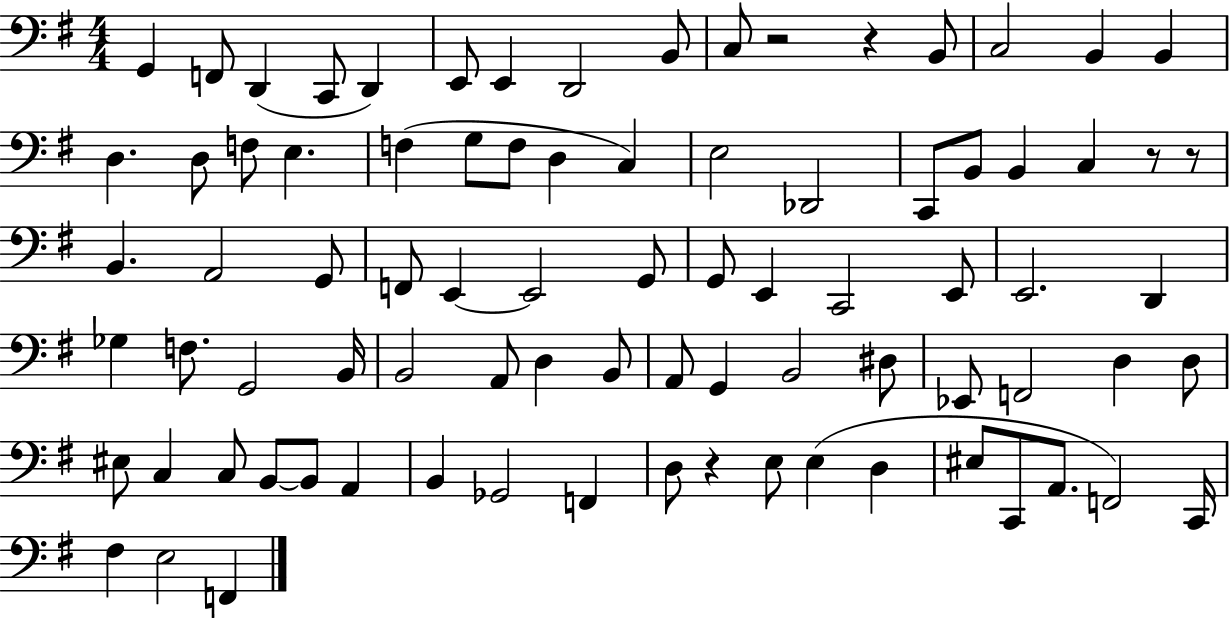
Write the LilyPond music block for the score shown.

{
  \clef bass
  \numericTimeSignature
  \time 4/4
  \key g \major
  g,4 f,8 d,4( c,8 d,4) | e,8 e,4 d,2 b,8 | c8 r2 r4 b,8 | c2 b,4 b,4 | \break d4. d8 f8 e4. | f4( g8 f8 d4 c4) | e2 des,2 | c,8 b,8 b,4 c4 r8 r8 | \break b,4. a,2 g,8 | f,8 e,4~ e,2 g,8 | g,8 e,4 c,2 e,8 | e,2. d,4 | \break ges4 f8. g,2 b,16 | b,2 a,8 d4 b,8 | a,8 g,4 b,2 dis8 | ees,8 f,2 d4 d8 | \break eis8 c4 c8 b,8~ b,8 a,4 | b,4 ges,2 f,4 | d8 r4 e8 e4( d4 | eis8 c,8 a,8. f,2) c,16 | \break fis4 e2 f,4 | \bar "|."
}